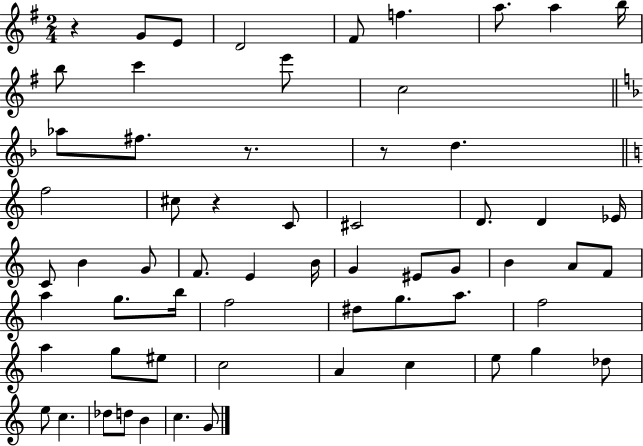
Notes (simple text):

R/q G4/e E4/e D4/h F#4/e F5/q. A5/e. A5/q B5/s B5/e C6/q E6/e C5/h Ab5/e F#5/e. R/e. R/e D5/q. F5/h C#5/e R/q C4/e C#4/h D4/e. D4/q Eb4/s C4/e B4/q G4/e F4/e. E4/q B4/s G4/q E#4/e G4/e B4/q A4/e F4/e A5/q G5/e. B5/s F5/h D#5/e G5/e. A5/e. F5/h A5/q G5/e E#5/e C5/h A4/q C5/q E5/e G5/q Db5/e E5/e C5/q. Db5/e D5/e B4/q C5/q. G4/e